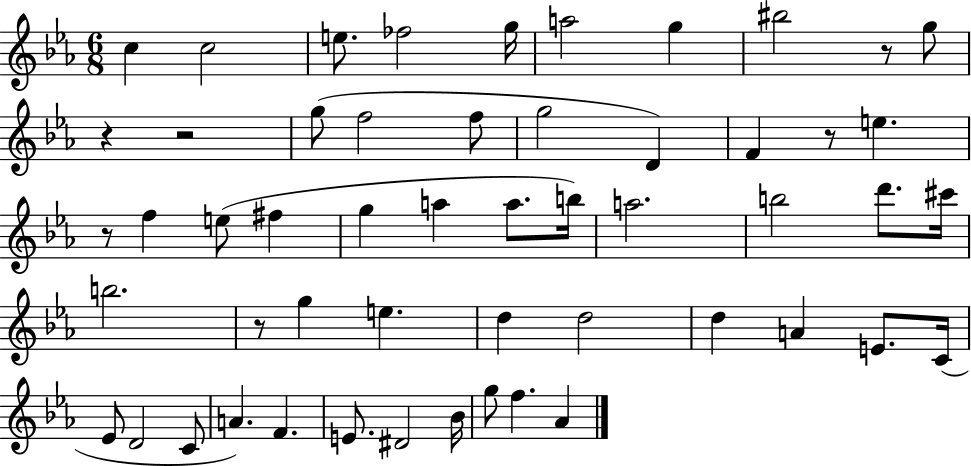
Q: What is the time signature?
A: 6/8